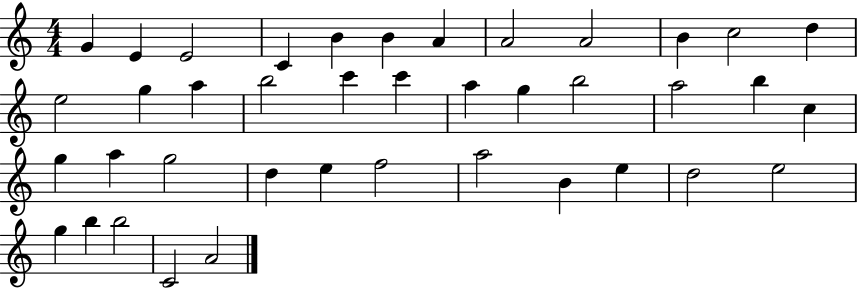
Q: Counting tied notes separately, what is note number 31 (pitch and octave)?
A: A5